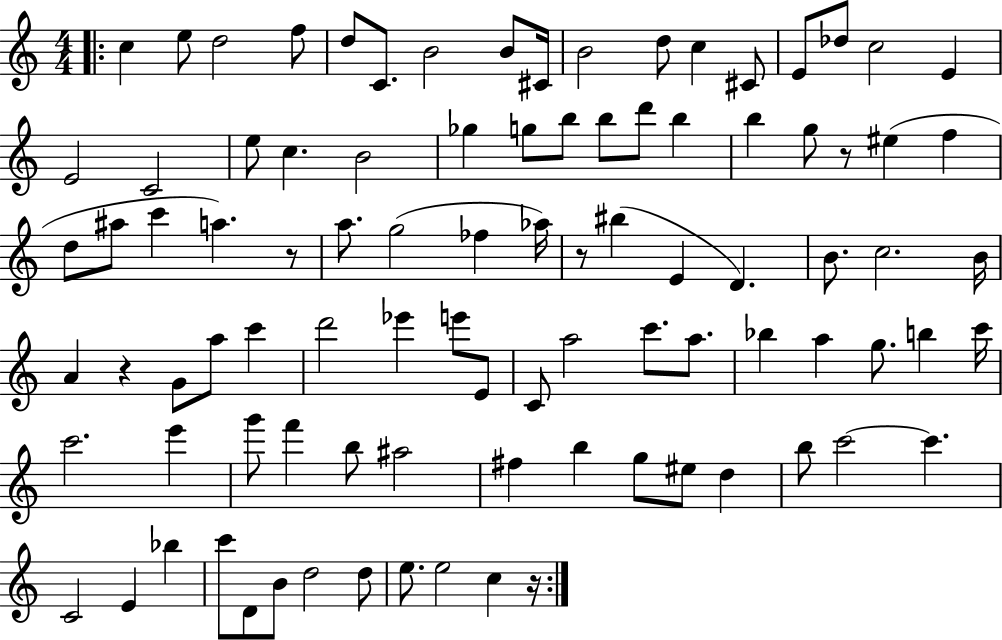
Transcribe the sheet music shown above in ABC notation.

X:1
T:
M:4/4
L:1/8
K:C
|: c2 e d4 f | d C3/2 B4 B ^C/2 | B4 d c2 ^C | E _d c4 E2 |
E4 C4 | e c3 B4 | _g2 =g b b d' b2 | b2 g z (^e2 f2 |
d ^a c'2 =a3) z | a3/2 (g4 _f2 _a/2) | z (^b2 E2 D3) | B3/2 c6 B/2 |
A2 z2 G a c'2 | d'4 _e'2 =e' =E | C a4 c'3/2 a3/2 | _b2 a2 g3/2 =b2 c'/2 |
c'6 e'2 | g' f'2 b ^a4 | ^f2 b2 g ^e d2 | b c'4- c'3 |
C4 E2 _b2 | c' D B d4 d | e3/2 e4 c2 z/2 :|